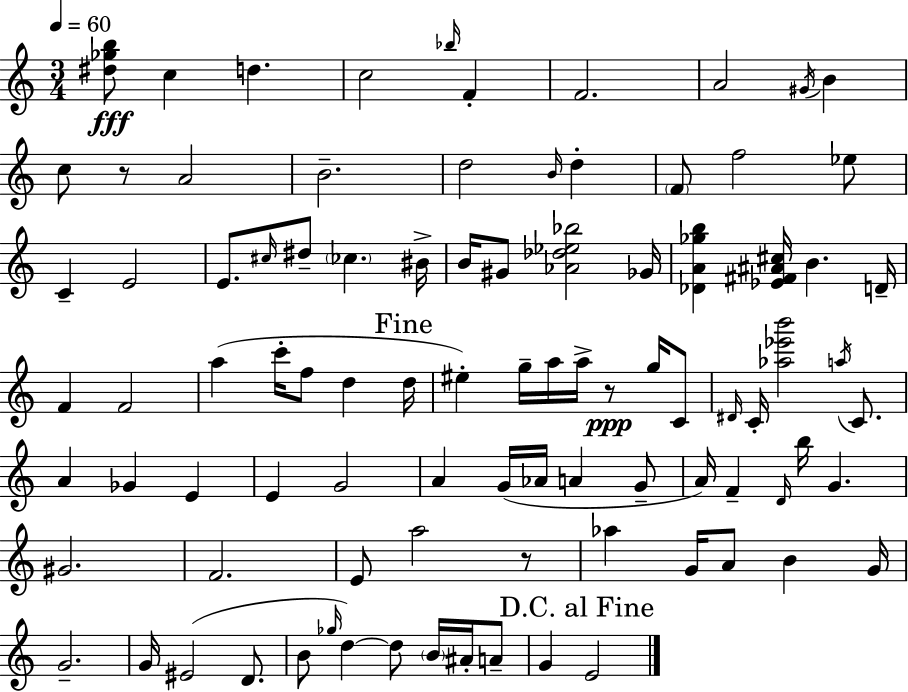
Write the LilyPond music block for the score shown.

{
  \clef treble
  \numericTimeSignature
  \time 3/4
  \key c \major
  \tempo 4 = 60
  <dis'' ges'' b''>8\fff c''4 d''4. | c''2 \grace { bes''16 } f'4-. | f'2. | a'2 \acciaccatura { gis'16 } b'4 | \break c''8 r8 a'2 | b'2.-- | d''2 \grace { b'16 } d''4-. | \parenthesize f'8 f''2 ees''8 | \break c'4-- e'2 | e'8. \grace { cis''16 } dis''8-- \parenthesize ces''4. bis'16-> | b'16 gis'8 <aes' des'' ees'' bes''>2 ges'16 | <des' a' ges'' b''>4 <ees' fis' ais' cis''>16 b'4. d'16-- | \break f'4 f'2 | a''4( c'''16-. f''8 d''4 d''16 | \once \override Score.RehearsalMark.break-visibility = #begin-of-line-invisible \once \override Score.RehearsalMark.self-alignment-X = #RIGHT \mark "Fine" eis''4-.) g''16-- a''16 a''16-> r8\ppp g''16 c'8 | \grace { dis'16 } c'16-. <aes'' ees''' b'''>2 \acciaccatura { a''16 } c'8. | \break a'4 ges'4 e'4 | e'4 g'2 | a'4 g'16( aes'16 a'4 g'8-- | a'16) f'4-- \grace { d'16 } b''16 g'4. | \break gis'2. | f'2. | e'8 a''2 r8 | aes''4 g'16 a'8 b'4 g'16 | \break g'2.-- | g'16 eis'2( d'8. | b'8 \grace { ges''16 } d''4~) d''8 \parenthesize b'16 ais'16-. a'8-- | g'4 e'2 | \break \once \override Score.RehearsalMark.break-visibility = #begin-of-line-invisible \once \override Score.RehearsalMark.self-alignment-X = #RIGHT \mark "D.C. al Fine" \bar "|."
}